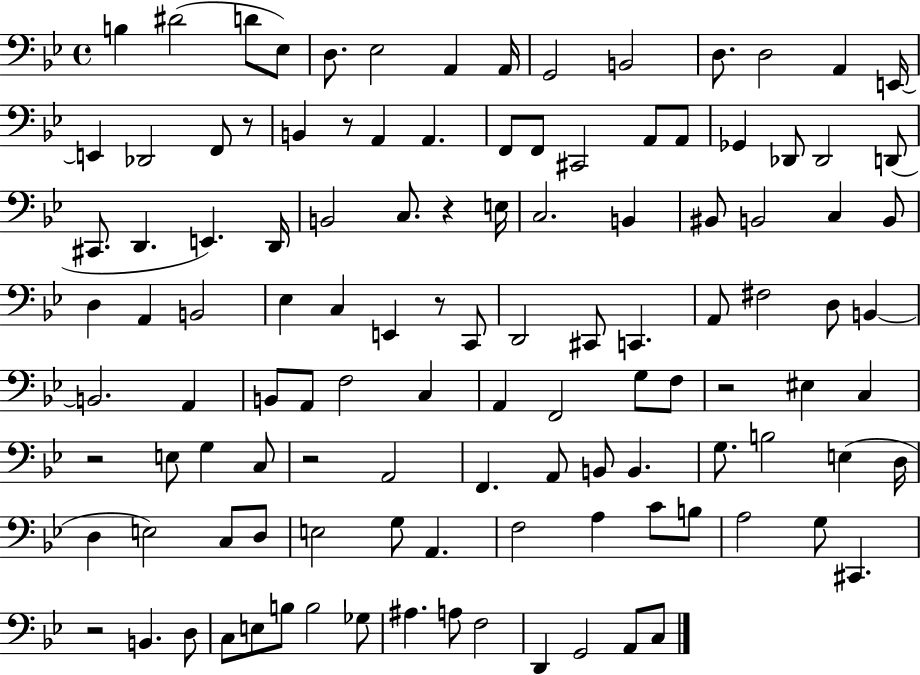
B3/q D#4/h D4/e Eb3/e D3/e. Eb3/h A2/q A2/s G2/h B2/h D3/e. D3/h A2/q E2/s E2/q Db2/h F2/e R/e B2/q R/e A2/q A2/q. F2/e F2/e C#2/h A2/e A2/e Gb2/q Db2/e Db2/h D2/e C#2/e. D2/q. E2/q. D2/s B2/h C3/e. R/q E3/s C3/h. B2/q B#2/e B2/h C3/q B2/e D3/q A2/q B2/h Eb3/q C3/q E2/q R/e C2/e D2/h C#2/e C2/q. A2/e F#3/h D3/e B2/q B2/h. A2/q B2/e A2/e F3/h C3/q A2/q F2/h G3/e F3/e R/h E#3/q C3/q R/h E3/e G3/q C3/e R/h A2/h F2/q. A2/e B2/e B2/q. G3/e. B3/h E3/q D3/s D3/q E3/h C3/e D3/e E3/h G3/e A2/q. F3/h A3/q C4/e B3/e A3/h G3/e C#2/q. R/h B2/q. D3/e C3/e E3/e B3/e B3/h Gb3/e A#3/q. A3/e F3/h D2/q G2/h A2/e C3/e